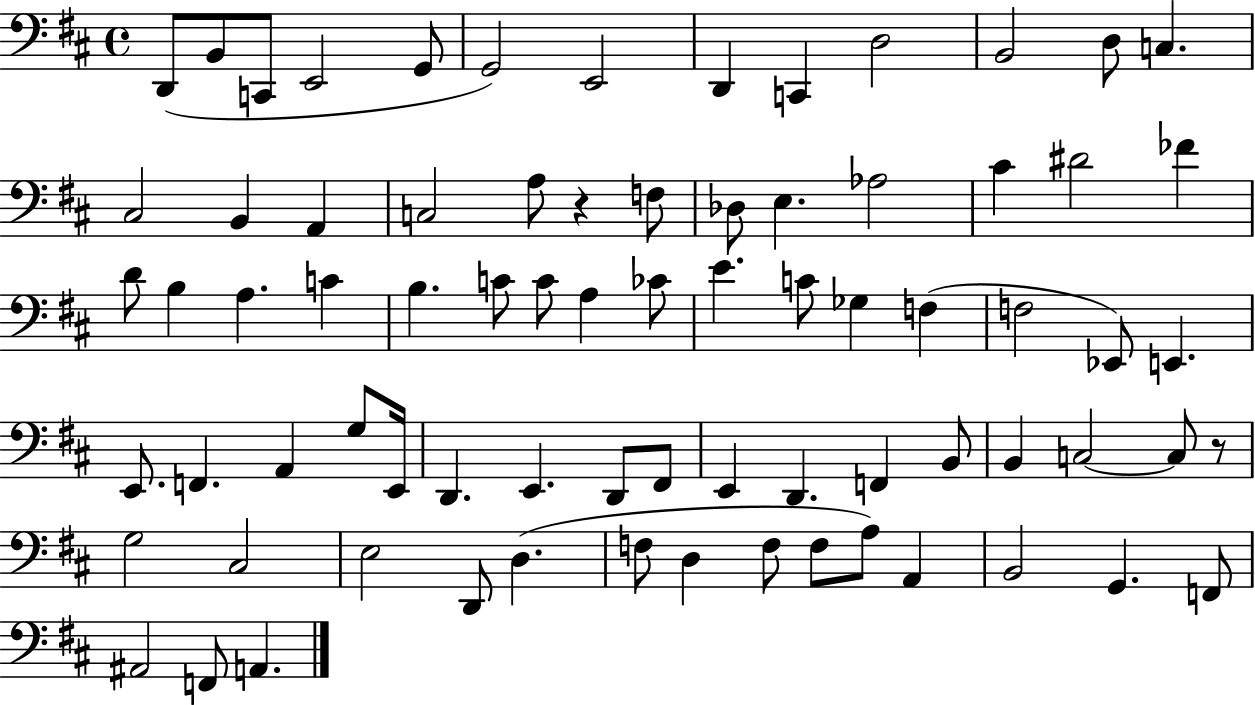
X:1
T:
M:C
L:1/8
K:D clef=bass
(D,, B,, =C,, E,,4 G,, | G,,4) E,,4 | D,,2 =C,,2 D,4 | B,,4 D, =C,3 |
C,4 B,,2 A,,2 | =C,4 A, z2 =F, | _D, E,3 _A,4 | C2 ^D4 _F2 |
D B,2 A,3 =C2 | B,3 =C =C A,2 _C | E3 =C _G,2 (=F,2 | =F,4 _E,,) =E,,3 |
E,,3/2 =F,,3 A,,2 G, E,,/2 | D,,3 E,,3 D,, F,, | E,,2 D,,3 =F,,2 B,, | B,,2 =C,4- =C, z |
G,4 C,4 | E,4 D,, (D,3 | =F, D,2 =F, =F, A,) A,,2 | B,,4 G,,3 =F,, |
^A,,4 =F,, =A,,3 |]